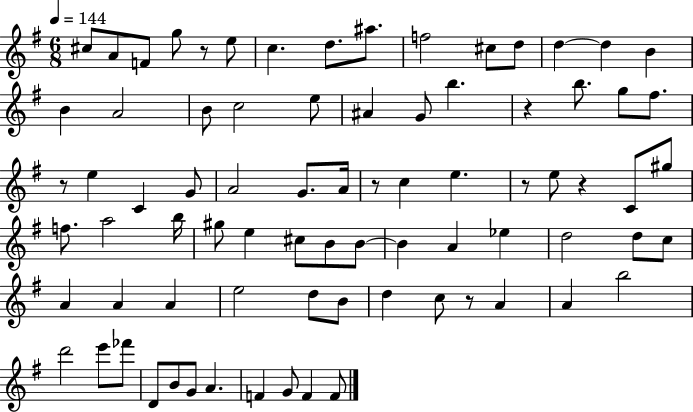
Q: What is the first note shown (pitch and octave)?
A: C#5